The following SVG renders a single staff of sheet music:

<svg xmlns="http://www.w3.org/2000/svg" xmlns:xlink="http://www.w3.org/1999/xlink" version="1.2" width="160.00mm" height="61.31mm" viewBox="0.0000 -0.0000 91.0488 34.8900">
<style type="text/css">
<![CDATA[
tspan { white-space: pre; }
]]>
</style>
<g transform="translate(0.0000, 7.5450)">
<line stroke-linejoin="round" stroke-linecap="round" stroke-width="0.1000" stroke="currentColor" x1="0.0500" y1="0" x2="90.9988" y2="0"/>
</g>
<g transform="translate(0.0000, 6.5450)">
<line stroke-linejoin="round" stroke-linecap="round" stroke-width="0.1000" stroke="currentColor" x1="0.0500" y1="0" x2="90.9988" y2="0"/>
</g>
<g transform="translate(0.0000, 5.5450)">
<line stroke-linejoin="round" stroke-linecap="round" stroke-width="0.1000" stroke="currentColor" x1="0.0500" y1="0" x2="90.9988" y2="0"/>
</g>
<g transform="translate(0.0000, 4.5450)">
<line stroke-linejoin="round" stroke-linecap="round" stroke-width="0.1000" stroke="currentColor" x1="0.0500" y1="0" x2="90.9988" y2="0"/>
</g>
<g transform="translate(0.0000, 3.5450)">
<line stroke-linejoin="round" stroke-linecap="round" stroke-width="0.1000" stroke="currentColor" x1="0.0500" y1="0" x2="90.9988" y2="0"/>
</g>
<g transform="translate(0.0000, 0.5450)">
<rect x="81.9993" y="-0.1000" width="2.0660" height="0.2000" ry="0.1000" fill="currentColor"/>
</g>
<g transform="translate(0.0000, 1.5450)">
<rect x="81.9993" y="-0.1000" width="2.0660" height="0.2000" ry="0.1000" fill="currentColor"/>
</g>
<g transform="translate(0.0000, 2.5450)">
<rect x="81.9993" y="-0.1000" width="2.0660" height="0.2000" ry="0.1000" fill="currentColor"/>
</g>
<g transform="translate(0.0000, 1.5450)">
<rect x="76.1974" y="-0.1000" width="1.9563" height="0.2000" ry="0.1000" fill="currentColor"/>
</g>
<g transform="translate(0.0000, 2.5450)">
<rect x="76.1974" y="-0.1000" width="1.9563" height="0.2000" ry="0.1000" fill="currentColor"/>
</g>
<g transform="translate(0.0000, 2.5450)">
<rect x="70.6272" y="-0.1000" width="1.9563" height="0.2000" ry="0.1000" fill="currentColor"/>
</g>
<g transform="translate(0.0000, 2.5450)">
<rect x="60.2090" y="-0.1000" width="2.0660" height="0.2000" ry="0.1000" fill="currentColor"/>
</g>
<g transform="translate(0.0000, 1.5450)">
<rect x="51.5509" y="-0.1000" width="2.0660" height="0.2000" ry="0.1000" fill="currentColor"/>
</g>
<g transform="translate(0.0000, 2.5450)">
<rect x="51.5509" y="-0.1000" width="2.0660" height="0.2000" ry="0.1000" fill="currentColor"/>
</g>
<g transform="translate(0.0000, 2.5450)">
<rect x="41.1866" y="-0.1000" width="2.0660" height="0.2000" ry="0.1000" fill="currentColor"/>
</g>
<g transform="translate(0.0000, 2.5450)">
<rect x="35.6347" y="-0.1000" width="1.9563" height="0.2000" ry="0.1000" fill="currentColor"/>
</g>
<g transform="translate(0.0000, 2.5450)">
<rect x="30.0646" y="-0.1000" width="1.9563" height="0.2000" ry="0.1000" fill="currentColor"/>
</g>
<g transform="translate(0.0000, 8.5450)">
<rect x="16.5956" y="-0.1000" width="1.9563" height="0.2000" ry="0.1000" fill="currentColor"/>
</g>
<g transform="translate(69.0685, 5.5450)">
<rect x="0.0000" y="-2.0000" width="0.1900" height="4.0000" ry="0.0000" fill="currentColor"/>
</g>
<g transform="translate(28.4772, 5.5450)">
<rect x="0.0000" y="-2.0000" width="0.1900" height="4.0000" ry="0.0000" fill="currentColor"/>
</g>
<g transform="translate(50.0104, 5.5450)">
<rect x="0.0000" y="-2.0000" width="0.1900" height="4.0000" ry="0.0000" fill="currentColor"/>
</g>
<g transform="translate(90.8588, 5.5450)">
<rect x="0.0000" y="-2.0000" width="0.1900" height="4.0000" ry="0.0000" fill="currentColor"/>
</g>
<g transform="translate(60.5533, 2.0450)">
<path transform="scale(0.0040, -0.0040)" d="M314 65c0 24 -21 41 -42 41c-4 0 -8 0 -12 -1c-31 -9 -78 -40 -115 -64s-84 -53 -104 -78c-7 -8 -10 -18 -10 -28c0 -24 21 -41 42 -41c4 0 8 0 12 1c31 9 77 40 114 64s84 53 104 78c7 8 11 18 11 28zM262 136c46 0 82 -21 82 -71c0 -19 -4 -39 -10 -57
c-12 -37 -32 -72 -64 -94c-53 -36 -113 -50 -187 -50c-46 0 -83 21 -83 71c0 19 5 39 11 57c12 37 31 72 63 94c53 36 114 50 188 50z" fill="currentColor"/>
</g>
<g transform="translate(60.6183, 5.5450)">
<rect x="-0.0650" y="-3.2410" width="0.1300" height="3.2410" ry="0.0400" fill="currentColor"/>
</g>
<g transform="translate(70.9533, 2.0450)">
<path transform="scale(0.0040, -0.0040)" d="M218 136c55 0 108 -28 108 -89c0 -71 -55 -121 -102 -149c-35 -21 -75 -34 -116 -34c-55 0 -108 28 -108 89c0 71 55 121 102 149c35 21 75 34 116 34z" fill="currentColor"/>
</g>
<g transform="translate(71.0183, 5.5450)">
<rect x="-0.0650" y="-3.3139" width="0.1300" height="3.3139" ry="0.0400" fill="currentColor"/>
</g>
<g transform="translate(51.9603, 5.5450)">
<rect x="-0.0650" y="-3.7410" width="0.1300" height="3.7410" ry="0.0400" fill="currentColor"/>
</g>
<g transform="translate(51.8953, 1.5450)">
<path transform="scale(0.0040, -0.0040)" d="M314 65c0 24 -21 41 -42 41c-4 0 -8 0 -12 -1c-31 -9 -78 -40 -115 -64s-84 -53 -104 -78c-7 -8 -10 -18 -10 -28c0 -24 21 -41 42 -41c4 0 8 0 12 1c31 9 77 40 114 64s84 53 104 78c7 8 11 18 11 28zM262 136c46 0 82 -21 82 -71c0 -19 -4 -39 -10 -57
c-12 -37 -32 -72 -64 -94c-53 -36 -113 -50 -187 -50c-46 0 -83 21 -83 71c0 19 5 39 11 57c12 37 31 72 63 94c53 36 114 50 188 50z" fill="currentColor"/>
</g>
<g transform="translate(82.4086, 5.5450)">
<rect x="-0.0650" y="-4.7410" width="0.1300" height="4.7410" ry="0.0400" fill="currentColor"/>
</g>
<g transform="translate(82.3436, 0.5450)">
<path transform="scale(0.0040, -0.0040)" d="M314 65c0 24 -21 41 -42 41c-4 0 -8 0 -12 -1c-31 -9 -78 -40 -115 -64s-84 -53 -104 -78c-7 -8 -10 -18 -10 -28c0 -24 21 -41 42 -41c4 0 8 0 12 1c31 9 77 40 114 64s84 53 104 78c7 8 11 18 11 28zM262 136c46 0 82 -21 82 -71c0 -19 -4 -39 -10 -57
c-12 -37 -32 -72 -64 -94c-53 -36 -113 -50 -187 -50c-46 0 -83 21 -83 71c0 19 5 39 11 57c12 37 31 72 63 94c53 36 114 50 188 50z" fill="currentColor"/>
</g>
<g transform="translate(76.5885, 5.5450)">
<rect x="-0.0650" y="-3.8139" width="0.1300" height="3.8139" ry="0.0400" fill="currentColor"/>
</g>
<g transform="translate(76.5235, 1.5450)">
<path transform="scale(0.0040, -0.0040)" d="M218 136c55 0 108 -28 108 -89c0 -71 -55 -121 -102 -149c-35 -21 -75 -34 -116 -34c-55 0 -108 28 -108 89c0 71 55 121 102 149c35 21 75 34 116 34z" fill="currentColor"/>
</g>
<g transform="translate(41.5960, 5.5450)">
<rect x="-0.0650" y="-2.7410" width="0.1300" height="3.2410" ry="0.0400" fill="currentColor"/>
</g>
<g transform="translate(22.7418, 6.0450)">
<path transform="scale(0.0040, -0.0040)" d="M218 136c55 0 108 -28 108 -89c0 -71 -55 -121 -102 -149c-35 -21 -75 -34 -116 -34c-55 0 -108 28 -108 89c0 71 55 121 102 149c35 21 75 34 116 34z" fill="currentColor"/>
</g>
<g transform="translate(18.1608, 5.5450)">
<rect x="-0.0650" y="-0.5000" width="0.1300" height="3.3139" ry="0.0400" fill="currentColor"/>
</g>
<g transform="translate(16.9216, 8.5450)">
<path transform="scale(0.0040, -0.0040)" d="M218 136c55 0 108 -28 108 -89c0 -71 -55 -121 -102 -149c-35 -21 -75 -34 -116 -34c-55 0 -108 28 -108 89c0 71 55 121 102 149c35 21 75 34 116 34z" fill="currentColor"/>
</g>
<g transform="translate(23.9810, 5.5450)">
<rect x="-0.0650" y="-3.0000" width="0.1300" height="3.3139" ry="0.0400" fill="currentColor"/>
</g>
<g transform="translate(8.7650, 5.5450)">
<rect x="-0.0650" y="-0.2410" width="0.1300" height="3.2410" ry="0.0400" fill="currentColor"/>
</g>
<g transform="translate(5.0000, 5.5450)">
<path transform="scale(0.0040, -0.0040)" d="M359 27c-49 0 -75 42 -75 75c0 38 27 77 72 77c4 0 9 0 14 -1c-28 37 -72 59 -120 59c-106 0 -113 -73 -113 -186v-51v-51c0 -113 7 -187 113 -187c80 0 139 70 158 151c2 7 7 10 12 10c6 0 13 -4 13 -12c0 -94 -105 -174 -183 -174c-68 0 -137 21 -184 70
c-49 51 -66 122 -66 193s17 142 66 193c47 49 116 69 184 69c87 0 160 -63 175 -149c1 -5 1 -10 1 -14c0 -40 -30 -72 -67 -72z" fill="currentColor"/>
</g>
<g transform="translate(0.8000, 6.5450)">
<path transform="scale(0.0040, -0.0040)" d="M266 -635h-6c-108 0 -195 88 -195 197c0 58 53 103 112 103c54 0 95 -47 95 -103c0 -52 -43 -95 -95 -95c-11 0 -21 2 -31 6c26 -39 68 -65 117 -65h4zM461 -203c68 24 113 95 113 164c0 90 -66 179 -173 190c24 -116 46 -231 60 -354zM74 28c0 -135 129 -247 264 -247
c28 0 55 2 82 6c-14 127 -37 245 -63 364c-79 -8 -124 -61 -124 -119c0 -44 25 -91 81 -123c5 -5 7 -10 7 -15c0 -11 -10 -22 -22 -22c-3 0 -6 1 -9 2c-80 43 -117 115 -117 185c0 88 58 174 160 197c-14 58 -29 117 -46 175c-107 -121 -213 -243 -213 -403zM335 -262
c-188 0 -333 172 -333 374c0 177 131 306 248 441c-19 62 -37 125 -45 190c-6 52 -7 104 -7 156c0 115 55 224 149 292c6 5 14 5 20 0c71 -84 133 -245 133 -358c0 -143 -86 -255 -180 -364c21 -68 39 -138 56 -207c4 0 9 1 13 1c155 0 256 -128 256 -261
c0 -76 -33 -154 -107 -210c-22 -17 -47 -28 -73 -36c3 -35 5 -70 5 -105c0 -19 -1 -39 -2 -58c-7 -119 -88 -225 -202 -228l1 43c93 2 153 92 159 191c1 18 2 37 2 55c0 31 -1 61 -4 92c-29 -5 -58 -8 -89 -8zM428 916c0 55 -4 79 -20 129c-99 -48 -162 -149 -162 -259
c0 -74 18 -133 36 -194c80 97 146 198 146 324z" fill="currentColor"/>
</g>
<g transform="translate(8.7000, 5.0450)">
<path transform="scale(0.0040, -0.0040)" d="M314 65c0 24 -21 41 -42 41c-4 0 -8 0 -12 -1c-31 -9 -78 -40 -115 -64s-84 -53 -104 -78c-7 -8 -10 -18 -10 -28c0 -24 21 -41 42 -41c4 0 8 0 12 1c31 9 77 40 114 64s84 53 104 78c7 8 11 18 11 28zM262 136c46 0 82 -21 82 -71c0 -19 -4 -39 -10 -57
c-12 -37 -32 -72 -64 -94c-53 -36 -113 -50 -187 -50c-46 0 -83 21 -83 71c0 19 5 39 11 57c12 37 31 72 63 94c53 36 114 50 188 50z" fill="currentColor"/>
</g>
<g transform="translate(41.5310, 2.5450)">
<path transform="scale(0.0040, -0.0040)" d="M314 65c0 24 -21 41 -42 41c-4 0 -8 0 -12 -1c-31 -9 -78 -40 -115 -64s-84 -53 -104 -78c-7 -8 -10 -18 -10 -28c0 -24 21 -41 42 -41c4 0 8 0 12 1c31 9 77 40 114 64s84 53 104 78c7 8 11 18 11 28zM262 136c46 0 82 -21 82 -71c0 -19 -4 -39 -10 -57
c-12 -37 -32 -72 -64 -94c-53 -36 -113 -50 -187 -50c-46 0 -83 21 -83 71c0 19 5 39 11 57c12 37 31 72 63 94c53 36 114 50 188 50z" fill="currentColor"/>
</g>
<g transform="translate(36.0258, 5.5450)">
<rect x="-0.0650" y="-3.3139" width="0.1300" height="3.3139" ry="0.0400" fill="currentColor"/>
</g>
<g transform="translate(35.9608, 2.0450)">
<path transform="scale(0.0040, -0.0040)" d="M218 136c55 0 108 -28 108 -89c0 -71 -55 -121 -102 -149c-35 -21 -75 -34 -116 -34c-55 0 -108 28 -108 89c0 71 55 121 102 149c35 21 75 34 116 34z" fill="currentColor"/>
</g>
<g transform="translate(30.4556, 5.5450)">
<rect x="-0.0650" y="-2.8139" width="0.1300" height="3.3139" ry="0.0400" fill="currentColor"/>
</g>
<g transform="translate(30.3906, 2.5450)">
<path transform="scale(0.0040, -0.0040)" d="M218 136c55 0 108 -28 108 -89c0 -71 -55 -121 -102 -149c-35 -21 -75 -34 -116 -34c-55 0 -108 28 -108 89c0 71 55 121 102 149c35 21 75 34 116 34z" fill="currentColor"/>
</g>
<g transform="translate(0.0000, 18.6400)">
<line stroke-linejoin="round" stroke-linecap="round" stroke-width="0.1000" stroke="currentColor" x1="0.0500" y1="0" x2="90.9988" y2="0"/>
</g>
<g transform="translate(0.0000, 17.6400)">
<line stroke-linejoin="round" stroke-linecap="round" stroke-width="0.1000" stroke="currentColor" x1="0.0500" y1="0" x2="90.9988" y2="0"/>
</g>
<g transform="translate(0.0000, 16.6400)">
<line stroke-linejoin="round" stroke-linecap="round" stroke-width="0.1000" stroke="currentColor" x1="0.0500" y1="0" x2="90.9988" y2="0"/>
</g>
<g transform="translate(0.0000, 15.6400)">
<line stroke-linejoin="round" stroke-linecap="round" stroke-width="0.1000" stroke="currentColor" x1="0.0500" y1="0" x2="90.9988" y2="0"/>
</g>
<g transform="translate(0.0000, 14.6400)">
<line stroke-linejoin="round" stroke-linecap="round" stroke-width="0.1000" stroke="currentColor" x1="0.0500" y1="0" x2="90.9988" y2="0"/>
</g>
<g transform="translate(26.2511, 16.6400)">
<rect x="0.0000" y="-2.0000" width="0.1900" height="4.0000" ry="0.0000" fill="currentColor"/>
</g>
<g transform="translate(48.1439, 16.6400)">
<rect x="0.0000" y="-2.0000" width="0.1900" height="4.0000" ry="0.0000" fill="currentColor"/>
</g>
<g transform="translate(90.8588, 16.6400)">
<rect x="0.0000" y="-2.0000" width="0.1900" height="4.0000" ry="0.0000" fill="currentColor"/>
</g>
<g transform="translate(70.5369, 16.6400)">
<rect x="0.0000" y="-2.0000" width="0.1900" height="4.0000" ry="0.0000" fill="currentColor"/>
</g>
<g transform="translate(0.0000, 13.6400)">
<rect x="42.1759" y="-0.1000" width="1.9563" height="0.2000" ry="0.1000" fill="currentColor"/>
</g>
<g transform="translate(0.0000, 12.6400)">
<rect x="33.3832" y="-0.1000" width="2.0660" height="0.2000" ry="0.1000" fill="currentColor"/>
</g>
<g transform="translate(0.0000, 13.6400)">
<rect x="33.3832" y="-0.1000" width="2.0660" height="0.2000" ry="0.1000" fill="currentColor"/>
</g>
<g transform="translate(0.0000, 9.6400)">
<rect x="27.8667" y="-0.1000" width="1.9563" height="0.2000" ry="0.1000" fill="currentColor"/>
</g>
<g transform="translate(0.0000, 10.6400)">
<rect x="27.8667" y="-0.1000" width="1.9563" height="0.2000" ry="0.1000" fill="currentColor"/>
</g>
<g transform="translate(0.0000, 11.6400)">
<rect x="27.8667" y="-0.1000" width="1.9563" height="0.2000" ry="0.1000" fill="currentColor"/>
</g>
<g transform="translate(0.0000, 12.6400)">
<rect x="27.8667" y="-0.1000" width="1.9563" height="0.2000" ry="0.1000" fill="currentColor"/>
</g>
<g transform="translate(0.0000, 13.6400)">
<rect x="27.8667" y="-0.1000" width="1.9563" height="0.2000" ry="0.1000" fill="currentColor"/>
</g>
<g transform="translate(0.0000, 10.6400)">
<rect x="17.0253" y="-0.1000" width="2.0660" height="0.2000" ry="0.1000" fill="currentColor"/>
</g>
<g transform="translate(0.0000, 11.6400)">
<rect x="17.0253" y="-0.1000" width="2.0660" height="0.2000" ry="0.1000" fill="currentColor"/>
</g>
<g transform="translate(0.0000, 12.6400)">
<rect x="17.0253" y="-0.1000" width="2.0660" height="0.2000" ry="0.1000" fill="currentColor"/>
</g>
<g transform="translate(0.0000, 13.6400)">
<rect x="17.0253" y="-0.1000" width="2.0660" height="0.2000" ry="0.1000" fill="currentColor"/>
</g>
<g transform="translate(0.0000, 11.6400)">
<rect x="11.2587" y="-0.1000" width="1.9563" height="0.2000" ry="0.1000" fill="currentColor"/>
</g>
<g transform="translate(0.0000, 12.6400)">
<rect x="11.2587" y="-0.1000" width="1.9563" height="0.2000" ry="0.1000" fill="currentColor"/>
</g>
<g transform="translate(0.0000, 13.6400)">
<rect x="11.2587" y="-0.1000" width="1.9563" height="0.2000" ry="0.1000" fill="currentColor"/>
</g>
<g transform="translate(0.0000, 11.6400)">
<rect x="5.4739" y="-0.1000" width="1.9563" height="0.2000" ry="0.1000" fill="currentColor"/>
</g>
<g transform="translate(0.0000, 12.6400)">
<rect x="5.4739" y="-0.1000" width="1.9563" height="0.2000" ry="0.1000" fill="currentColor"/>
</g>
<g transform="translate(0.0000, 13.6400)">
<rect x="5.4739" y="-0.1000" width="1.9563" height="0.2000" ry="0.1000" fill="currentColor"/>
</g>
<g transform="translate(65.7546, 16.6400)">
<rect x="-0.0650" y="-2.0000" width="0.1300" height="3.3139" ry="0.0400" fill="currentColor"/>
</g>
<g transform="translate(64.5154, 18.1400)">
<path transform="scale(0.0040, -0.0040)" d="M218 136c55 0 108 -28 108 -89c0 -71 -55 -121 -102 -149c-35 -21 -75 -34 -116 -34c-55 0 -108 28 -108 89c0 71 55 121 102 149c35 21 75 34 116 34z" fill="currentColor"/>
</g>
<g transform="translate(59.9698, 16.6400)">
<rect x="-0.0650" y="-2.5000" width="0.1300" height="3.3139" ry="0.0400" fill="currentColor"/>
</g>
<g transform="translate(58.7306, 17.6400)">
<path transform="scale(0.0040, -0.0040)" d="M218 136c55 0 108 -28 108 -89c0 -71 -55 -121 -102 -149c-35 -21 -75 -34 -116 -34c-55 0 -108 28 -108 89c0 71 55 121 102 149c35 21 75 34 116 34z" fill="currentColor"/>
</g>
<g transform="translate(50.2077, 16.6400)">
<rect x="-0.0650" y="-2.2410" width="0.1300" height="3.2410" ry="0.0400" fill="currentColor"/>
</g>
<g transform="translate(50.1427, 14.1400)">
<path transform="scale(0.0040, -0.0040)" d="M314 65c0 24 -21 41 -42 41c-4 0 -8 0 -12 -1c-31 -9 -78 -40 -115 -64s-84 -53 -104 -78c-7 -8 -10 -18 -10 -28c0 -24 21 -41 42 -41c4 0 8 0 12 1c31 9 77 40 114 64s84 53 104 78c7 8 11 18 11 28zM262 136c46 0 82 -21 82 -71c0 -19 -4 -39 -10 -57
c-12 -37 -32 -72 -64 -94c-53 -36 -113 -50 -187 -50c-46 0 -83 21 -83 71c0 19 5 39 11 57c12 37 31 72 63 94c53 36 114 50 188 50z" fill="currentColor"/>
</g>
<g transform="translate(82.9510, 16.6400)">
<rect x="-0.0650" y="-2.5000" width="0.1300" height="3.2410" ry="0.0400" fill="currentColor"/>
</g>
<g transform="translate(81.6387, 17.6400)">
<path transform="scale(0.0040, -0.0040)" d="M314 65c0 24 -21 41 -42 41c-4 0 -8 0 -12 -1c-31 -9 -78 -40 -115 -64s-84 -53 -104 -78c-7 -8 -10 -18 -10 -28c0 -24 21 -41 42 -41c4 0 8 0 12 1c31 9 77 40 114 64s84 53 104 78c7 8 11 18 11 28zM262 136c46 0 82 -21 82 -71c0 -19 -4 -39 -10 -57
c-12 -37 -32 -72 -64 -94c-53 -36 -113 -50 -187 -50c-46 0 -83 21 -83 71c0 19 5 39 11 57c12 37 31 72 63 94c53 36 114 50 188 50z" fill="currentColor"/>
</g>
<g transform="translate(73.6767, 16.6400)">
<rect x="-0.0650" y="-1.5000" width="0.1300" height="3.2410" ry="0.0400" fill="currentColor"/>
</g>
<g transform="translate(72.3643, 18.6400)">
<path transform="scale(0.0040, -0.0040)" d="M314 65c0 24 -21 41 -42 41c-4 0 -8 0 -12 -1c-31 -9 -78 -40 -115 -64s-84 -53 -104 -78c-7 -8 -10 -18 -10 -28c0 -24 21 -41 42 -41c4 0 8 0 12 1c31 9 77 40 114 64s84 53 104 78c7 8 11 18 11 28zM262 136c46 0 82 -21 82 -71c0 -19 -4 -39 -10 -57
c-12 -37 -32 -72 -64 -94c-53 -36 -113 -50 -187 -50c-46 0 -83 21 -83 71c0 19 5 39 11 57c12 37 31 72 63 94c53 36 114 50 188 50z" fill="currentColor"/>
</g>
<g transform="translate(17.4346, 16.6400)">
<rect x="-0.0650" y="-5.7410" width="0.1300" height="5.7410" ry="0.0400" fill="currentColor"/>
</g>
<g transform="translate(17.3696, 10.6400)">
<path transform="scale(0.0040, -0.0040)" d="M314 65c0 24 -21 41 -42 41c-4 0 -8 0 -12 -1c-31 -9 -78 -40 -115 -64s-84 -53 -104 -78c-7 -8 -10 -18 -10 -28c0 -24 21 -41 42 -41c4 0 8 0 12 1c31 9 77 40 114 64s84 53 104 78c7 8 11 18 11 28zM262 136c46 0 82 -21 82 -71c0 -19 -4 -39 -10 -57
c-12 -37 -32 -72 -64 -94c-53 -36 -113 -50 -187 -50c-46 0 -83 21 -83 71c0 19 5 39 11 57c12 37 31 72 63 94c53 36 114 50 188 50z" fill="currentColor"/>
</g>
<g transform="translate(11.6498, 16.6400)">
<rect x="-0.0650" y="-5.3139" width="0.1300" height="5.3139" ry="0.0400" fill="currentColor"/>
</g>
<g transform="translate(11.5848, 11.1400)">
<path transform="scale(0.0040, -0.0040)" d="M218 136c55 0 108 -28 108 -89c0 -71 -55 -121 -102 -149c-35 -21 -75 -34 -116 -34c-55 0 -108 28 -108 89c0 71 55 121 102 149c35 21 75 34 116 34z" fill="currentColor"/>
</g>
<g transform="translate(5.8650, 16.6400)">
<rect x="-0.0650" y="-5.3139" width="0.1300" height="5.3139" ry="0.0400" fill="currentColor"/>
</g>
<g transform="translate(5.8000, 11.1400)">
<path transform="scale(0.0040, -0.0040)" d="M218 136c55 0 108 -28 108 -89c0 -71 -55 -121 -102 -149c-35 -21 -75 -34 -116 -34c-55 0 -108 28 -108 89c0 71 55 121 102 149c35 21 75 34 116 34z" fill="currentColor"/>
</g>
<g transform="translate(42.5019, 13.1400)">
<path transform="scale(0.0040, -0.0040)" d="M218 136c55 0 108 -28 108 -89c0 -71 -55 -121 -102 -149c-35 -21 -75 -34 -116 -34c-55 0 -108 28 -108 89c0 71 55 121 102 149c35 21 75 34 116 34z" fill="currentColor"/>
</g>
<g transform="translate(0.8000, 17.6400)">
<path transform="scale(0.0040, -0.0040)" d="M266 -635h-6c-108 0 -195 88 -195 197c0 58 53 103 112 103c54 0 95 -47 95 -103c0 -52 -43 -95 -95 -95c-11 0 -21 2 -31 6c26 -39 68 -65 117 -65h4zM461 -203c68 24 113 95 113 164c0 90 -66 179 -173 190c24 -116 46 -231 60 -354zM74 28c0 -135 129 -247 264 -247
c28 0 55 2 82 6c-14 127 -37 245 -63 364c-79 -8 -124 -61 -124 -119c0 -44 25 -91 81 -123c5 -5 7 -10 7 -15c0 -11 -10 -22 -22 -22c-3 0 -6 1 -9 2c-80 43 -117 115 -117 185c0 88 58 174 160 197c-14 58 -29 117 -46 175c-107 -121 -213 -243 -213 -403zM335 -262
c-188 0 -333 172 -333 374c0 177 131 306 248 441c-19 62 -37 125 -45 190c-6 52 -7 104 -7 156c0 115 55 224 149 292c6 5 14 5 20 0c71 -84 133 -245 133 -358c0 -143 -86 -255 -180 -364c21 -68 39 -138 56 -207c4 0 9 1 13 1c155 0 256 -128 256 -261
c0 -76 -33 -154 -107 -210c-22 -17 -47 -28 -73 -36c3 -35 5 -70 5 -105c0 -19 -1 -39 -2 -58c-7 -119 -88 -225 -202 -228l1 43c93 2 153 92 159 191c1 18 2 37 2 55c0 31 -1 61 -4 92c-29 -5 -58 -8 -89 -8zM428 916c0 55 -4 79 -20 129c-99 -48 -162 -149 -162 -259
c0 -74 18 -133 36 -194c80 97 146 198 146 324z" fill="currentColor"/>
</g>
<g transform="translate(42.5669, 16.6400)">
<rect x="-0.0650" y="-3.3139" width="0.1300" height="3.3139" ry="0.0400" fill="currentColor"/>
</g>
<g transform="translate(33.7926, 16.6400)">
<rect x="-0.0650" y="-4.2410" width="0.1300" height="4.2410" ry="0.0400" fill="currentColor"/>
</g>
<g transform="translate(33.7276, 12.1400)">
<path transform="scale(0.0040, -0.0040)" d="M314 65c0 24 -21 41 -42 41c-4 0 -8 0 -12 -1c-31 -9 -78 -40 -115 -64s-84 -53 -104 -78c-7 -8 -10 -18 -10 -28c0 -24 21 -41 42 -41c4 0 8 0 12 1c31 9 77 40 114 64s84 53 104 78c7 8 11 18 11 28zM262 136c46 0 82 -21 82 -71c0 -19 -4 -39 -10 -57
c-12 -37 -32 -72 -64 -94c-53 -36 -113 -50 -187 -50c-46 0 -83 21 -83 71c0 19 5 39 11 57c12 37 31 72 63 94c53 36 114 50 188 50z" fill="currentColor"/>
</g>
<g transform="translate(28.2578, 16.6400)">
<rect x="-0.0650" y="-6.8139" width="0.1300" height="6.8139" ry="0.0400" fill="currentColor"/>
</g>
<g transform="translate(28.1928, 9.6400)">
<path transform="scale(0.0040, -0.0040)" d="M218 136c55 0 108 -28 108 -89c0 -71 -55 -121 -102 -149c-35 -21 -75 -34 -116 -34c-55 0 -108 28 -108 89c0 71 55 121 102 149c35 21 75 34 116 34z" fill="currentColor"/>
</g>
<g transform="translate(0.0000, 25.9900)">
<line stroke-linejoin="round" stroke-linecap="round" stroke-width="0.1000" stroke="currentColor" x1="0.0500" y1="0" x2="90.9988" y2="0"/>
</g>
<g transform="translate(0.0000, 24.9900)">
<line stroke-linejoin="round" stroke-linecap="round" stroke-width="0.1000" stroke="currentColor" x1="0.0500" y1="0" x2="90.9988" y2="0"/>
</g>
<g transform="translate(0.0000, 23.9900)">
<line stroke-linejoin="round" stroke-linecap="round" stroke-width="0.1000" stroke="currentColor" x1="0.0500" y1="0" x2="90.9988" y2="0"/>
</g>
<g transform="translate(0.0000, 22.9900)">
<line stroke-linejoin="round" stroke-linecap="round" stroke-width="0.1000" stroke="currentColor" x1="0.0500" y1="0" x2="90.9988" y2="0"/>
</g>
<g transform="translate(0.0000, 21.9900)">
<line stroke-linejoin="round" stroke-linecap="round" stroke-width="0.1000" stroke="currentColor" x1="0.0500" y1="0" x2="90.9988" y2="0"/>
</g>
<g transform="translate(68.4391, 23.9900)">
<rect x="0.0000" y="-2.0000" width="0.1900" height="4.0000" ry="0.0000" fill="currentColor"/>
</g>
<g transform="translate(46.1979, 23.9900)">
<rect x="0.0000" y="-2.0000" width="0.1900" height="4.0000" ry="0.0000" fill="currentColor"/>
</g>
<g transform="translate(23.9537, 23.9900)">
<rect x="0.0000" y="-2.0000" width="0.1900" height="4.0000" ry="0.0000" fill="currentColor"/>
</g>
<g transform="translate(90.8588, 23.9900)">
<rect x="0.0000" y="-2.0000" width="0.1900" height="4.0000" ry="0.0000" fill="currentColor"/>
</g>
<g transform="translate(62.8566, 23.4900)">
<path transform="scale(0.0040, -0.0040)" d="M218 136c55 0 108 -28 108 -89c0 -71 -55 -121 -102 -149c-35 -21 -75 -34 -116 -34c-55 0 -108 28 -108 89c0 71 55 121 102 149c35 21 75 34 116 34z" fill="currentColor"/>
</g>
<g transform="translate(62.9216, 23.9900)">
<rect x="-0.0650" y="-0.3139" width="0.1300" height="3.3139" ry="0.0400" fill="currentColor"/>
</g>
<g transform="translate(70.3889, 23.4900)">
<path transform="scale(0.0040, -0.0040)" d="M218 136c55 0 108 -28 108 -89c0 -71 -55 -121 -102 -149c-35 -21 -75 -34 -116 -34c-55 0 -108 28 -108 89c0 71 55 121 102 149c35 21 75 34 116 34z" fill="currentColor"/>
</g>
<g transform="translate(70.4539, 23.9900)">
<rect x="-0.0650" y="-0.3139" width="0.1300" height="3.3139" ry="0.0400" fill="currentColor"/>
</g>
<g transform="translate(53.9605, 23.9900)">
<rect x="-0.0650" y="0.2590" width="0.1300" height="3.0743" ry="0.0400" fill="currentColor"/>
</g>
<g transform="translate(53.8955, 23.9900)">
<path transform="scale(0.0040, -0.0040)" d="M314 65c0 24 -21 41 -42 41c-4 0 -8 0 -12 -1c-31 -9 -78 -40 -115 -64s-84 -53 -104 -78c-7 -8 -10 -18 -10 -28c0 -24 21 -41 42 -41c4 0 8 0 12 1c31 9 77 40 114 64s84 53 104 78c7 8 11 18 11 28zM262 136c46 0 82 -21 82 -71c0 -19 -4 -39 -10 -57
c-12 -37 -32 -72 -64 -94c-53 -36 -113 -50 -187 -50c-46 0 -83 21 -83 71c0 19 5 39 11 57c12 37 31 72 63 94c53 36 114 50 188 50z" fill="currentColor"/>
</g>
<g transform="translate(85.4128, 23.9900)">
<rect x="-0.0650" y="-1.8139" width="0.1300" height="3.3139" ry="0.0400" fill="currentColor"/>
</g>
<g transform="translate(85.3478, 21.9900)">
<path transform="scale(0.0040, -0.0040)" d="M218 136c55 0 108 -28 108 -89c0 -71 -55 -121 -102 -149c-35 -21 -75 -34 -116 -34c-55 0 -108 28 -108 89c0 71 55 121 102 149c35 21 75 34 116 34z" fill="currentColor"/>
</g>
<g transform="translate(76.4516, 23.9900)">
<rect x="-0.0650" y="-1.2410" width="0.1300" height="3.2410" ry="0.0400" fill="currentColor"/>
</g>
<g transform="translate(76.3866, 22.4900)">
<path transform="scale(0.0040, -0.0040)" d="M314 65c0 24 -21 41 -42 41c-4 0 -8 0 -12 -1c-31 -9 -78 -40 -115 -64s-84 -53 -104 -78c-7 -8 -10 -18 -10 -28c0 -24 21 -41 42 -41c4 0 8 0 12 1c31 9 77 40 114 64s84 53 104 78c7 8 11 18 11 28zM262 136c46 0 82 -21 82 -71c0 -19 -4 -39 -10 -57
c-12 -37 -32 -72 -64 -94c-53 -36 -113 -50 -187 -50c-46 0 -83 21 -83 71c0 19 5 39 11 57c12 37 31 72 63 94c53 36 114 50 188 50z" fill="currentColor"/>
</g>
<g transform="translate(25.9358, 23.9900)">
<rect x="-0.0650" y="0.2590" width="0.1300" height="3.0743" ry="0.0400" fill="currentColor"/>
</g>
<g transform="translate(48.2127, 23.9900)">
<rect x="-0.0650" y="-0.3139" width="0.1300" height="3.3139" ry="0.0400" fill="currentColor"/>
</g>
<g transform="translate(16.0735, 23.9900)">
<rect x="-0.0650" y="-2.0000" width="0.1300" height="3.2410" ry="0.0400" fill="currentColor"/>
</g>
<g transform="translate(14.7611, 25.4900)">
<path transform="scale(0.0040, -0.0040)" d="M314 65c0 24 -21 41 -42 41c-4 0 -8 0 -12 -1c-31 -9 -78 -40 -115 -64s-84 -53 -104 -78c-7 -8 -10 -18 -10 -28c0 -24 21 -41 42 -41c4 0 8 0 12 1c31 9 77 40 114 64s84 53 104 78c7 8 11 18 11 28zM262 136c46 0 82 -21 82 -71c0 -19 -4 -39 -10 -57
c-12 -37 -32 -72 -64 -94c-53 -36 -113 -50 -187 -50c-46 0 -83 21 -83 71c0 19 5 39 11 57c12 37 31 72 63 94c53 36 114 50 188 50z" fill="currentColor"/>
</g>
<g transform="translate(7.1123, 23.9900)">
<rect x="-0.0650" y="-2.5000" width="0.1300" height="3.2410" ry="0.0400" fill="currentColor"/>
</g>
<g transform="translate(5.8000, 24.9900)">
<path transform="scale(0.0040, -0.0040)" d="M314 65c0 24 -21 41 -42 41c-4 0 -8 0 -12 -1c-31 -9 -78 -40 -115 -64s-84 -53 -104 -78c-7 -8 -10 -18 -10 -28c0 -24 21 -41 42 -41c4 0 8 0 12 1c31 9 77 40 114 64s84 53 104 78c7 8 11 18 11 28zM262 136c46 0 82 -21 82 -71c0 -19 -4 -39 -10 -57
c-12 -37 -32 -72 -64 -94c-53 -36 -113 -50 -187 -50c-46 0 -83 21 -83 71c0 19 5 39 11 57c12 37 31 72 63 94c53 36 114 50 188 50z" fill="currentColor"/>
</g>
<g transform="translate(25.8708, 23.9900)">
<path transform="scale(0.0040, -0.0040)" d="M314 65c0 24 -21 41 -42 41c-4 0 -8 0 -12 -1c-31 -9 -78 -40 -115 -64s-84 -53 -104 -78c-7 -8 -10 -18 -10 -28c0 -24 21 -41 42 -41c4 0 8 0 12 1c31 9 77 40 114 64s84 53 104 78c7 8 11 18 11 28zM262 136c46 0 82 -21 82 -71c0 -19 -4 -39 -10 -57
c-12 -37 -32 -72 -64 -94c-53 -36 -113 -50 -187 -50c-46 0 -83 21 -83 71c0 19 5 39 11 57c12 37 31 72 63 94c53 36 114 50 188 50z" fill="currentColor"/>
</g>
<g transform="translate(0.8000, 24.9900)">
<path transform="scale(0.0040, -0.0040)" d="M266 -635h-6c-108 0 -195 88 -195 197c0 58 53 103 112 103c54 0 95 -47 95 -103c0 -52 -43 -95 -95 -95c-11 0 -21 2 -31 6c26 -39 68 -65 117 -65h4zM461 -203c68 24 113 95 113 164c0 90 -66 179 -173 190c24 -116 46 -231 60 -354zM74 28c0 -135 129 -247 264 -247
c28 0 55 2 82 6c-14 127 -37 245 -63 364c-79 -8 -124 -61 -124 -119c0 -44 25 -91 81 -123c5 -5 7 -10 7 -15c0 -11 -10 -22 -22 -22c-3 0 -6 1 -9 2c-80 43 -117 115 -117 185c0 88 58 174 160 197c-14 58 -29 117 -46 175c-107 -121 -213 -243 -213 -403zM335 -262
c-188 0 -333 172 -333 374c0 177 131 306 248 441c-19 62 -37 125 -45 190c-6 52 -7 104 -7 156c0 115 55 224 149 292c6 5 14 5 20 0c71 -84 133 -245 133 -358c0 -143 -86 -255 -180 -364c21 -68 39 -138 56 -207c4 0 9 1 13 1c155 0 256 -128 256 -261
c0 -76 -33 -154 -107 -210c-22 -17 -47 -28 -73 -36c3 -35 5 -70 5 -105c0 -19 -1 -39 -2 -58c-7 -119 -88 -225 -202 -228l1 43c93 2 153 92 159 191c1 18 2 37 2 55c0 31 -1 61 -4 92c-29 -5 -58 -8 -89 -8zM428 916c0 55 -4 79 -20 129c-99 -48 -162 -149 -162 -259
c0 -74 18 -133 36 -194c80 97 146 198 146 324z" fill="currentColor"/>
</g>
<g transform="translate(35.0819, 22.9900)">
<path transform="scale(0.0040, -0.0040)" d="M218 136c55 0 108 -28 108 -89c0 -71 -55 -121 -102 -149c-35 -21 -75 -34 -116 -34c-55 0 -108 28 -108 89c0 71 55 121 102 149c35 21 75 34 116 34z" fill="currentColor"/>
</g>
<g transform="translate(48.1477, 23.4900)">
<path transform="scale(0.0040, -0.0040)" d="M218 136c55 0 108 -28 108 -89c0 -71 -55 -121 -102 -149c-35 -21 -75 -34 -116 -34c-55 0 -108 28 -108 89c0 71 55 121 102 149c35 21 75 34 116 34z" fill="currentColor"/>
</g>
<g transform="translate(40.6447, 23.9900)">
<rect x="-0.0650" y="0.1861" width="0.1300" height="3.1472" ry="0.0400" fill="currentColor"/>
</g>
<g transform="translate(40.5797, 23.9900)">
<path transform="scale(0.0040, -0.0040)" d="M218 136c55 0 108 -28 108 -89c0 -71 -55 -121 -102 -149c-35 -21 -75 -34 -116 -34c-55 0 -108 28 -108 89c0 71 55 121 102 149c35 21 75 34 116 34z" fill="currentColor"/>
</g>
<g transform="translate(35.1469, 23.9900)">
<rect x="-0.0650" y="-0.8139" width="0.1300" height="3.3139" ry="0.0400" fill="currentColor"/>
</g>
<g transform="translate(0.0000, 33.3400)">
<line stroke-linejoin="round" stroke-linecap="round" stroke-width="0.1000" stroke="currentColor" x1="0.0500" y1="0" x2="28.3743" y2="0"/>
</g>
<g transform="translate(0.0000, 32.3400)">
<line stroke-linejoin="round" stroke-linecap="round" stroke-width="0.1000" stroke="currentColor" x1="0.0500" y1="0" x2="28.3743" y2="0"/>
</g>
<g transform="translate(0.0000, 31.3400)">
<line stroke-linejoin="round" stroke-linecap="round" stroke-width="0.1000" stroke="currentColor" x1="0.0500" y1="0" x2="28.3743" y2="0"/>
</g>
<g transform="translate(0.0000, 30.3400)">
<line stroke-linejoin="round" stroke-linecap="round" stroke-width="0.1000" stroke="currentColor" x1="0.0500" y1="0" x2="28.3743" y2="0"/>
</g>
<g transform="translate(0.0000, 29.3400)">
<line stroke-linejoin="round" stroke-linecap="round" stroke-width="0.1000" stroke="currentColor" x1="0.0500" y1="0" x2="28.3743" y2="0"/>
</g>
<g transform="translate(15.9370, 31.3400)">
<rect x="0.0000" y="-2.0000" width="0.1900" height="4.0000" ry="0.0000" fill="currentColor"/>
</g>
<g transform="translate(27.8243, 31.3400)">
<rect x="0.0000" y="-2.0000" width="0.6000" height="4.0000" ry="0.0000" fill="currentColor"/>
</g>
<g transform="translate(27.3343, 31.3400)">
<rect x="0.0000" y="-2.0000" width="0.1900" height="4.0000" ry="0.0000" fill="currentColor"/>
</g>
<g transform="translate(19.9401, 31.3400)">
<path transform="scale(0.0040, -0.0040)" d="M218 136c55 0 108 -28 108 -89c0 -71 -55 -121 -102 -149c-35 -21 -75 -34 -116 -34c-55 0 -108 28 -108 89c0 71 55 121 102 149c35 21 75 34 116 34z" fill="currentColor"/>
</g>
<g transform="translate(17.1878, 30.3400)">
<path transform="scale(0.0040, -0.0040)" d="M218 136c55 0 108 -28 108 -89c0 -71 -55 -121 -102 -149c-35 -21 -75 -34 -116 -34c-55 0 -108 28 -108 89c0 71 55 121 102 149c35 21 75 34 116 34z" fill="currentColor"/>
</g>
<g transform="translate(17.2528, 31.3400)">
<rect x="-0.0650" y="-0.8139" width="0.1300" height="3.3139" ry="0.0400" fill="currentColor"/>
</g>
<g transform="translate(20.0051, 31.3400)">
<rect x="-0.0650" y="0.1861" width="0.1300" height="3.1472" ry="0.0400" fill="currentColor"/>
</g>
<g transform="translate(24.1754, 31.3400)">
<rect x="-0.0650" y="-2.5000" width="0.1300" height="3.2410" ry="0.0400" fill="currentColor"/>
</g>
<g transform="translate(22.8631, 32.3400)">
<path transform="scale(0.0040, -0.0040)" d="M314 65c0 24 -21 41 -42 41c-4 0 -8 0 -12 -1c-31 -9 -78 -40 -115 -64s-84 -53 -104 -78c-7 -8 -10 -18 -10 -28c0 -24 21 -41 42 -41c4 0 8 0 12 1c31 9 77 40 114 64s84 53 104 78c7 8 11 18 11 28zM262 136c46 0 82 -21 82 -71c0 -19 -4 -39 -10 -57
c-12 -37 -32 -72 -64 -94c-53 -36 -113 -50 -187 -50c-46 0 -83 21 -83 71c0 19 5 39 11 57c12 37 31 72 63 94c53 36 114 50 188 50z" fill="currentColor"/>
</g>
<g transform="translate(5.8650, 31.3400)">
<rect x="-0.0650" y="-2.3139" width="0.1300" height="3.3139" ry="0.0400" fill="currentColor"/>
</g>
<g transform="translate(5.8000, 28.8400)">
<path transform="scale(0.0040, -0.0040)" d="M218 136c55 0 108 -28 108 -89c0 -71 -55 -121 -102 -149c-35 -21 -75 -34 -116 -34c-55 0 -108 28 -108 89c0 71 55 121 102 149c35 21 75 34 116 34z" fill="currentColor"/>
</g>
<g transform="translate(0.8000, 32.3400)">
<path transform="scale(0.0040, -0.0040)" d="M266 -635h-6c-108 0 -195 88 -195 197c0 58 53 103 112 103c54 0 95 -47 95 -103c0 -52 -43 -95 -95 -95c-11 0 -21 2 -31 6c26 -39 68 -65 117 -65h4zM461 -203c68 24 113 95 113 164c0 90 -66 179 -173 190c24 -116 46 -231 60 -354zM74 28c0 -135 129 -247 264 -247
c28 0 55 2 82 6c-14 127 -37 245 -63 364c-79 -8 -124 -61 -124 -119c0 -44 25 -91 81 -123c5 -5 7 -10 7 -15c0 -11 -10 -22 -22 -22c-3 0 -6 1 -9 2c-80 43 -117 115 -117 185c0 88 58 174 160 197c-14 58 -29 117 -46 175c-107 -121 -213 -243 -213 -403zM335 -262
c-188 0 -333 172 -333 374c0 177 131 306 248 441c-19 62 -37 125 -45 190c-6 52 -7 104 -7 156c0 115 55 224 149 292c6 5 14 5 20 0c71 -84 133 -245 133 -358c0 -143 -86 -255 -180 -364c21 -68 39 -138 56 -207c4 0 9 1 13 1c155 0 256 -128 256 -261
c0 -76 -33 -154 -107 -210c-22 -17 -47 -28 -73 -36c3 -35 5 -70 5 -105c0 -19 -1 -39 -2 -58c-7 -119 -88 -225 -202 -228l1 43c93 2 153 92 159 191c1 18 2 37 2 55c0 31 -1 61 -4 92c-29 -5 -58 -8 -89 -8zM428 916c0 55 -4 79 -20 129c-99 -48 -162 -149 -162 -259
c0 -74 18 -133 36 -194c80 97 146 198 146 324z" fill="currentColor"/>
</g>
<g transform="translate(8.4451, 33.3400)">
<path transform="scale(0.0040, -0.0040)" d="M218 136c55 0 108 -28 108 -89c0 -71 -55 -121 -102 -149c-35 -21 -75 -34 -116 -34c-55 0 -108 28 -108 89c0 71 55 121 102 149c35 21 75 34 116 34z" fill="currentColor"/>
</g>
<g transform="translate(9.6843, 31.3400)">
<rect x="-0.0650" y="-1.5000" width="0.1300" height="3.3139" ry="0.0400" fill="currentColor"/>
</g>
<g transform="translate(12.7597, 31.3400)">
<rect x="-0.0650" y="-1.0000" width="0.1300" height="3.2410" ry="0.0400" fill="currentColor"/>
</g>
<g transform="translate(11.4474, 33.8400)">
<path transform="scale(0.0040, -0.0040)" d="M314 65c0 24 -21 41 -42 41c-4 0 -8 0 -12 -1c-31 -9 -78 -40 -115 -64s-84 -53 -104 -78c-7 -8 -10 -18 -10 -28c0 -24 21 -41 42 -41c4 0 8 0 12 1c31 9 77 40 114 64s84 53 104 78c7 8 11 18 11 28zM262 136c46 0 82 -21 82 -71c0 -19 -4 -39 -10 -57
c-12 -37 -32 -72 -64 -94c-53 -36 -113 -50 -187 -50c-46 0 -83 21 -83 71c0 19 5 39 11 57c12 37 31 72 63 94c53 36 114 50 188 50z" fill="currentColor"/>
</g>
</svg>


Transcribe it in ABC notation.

X:1
T:
M:C
L:1/8
K:C
c4 C2 A2 | a2 b2 a4 | c'4 b4 | b2 c'2 e'4 |
f'2 f'2 g'4 | b'2 d'4 b2 | g4 G2 F2 | E4 G4 |
G4 F4 | B4 d2 B2 | c2 B4 c2 | c2 e4 f2 |
g2 E2 D4 | d2 B2 G4 |]